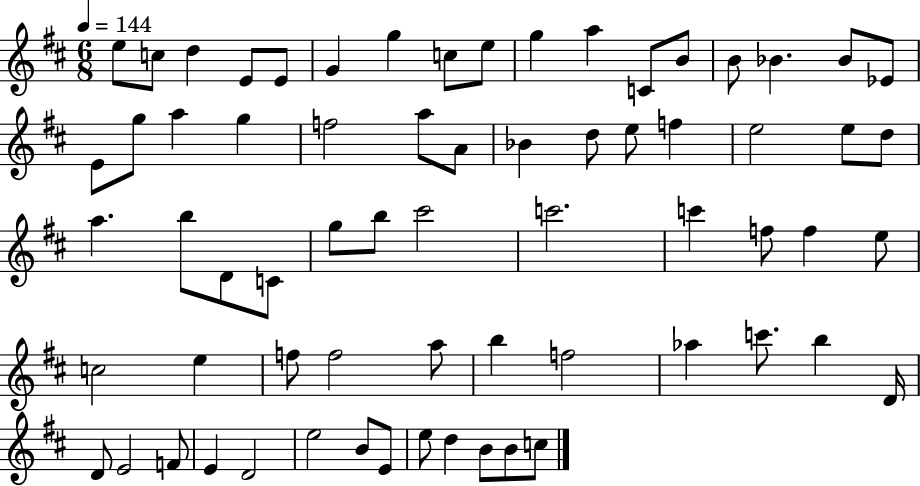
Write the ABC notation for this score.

X:1
T:
M:6/8
L:1/8
Q:1/4=144
K:D
e =c d2 E E | G2 g2 =c e | g2 a2 =C B | B _B3 _B _E |
E g a2 g2 | =f4 a A | _B2 d e =f2 | e4 e d |
a3 b D =C | g b c'4 | =c'6 | =c'2 =f =f2 e |
=c4 e2 | =f =f4 a | b2 =f4 | _a2 =c'3/2 b2 D/2 |
D E4 =F | E2 D4 | e4 B E | e d2 B B =c |]